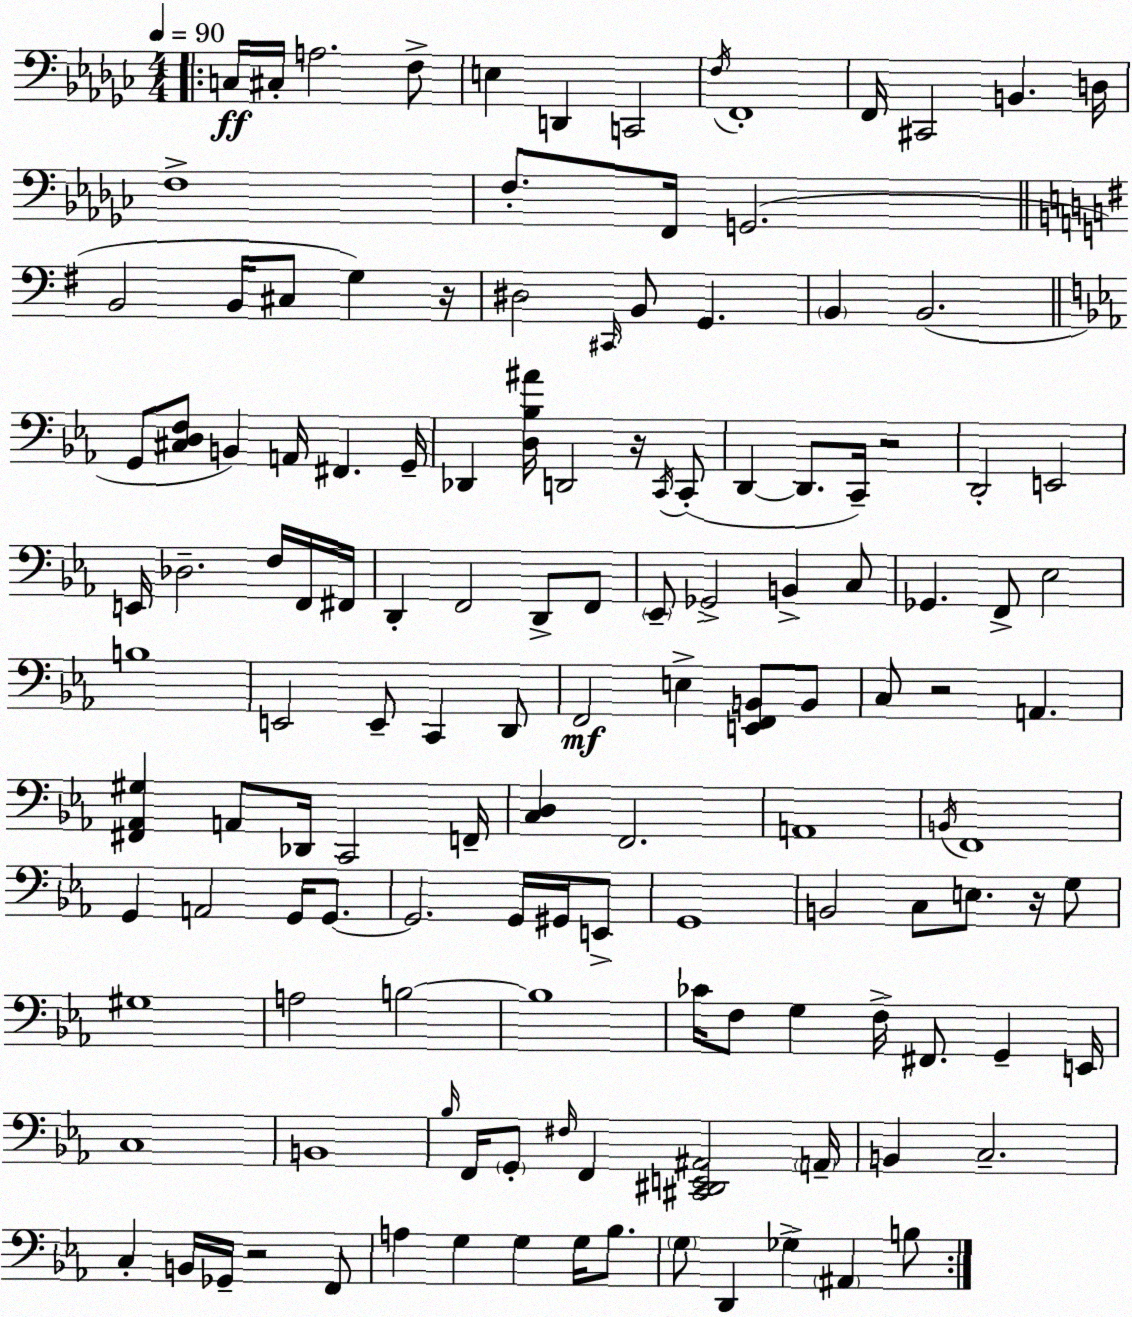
X:1
T:
M:4/4
L:1/8
Q:1/4=90
K:Ebm clef=bass
|: !ff!=C,/2 .^C,/2 =A,6 !accent!F, | =E,2 =D,,2 =C,,4 | {/F,/2} .F,,8 | F,,/2 ^C,,4 =B,,3 =D,/2 |
!accent!F,8 | .F,3/2 F,,/2 (=G,,6 ||
K:Em clef=bass
B,,4 B,,/2 ^C, G,2) z/2 | ^D,4 {^C,,/2} B,, G,,3 | B,,2 (B,,6 ||
K:Cm clef=bass
G,, [^C,D,F,] =B,,2) =A,,/2 ^F,,3 !tenuto!G,,/2 | _D,,2 [=D,B,^A]/2 =D,,4 z/2 {/C,,/2} (.C,, | D,,2- D,,3/2 !tenuto!C,,/2) z4 | .D,,4 =E,,4 |
=E,,/2 !tenuto!_D,6 F,/2 F,,/2 ^F,,/2 | .D,,2 F,,4 !accent!D,, F,, | !tenuto!E,, !accent!_G,,4 !accent!=B,,2 C, | _G,,3 !accent!F,, E,4 |
=B,8 | =E,,4 !tenuto!=E,, C,,2 D,, | !mf!F,,4 !accent!=E,2 [=E,,F,,=B,,] =B,, | C, z4 =A,,3 |
[^F,,A,,^G,]2 =A,, _D,,/2 C,,4 !tenuto!=F,,/2 | [C,D,]2 F,,6 | =A,,8 | {/=B,,/2} F,,8 |
G,,2 =A,,4 G,,/2 G,,3/2- | G,,6 G,,/2 ^G,,/2 !accent!=E,, | G,,8 | =B,,4 C, =E,3/2 z/2 G, |
^G,8 | =A,4 =B,4- | =B,8 | _C/2 F, G,2 !accent!F,/2 ^F,,3/2 !tenuto!G,,2 =E,,/2 |
C,8 | =B,,8 | {B,/2} F,,/2 .G,, {^F,/2} =F,,2 [^C,,^D,,=E,,^A,,]4 !tenuto!=A,,/2 | =B,,2 !tenuto!C,6 |
.C,2 =B,,/2 !tenuto!_G,,/2 z4 F,, | =A,2 G,2 G,2 G,/2 B,3/2 | G, D,,2 !accent!_G,2 ^A,,2 =B, :|